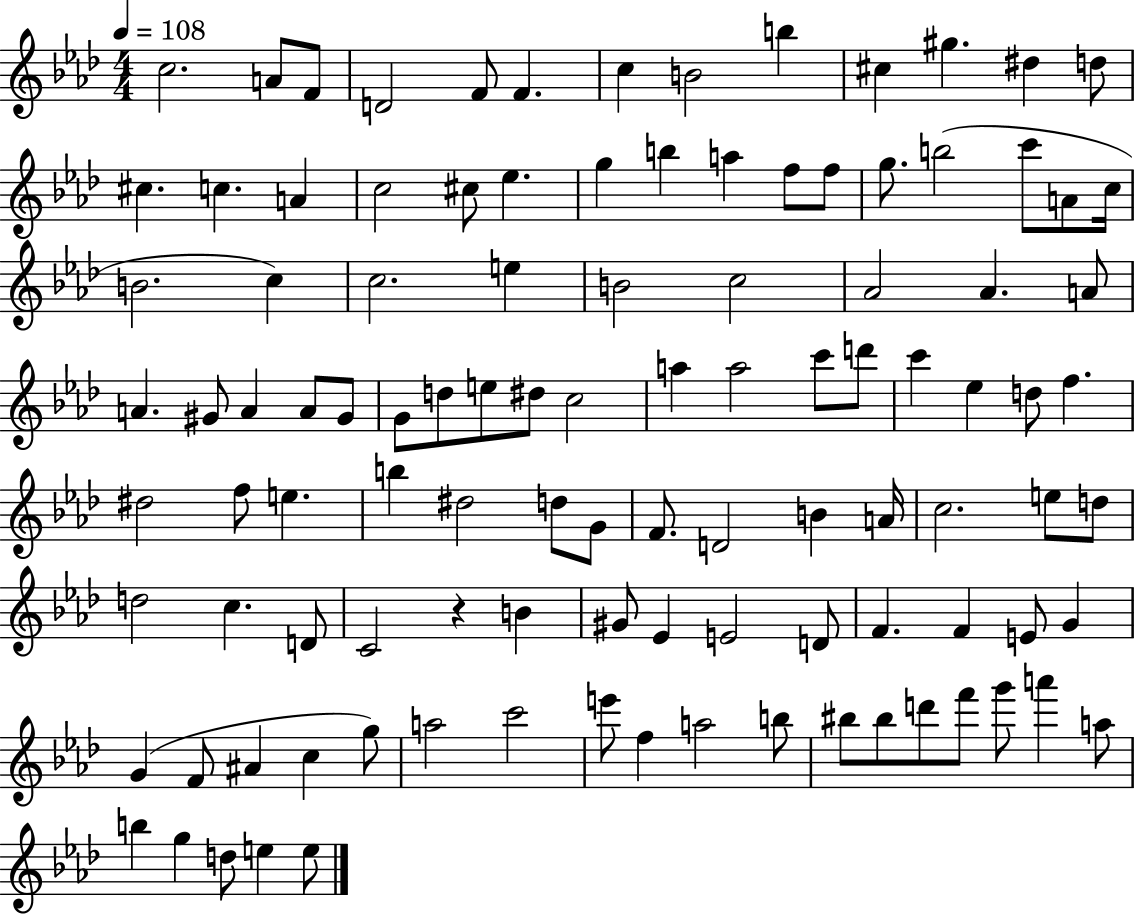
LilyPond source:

{
  \clef treble
  \numericTimeSignature
  \time 4/4
  \key aes \major
  \tempo 4 = 108
  c''2. a'8 f'8 | d'2 f'8 f'4. | c''4 b'2 b''4 | cis''4 gis''4. dis''4 d''8 | \break cis''4. c''4. a'4 | c''2 cis''8 ees''4. | g''4 b''4 a''4 f''8 f''8 | g''8. b''2( c'''8 a'8 c''16 | \break b'2. c''4) | c''2. e''4 | b'2 c''2 | aes'2 aes'4. a'8 | \break a'4. gis'8 a'4 a'8 gis'8 | g'8 d''8 e''8 dis''8 c''2 | a''4 a''2 c'''8 d'''8 | c'''4 ees''4 d''8 f''4. | \break dis''2 f''8 e''4. | b''4 dis''2 d''8 g'8 | f'8. d'2 b'4 a'16 | c''2. e''8 d''8 | \break d''2 c''4. d'8 | c'2 r4 b'4 | gis'8 ees'4 e'2 d'8 | f'4. f'4 e'8 g'4 | \break g'4( f'8 ais'4 c''4 g''8) | a''2 c'''2 | e'''8 f''4 a''2 b''8 | bis''8 bis''8 d'''8 f'''8 g'''8 a'''4 a''8 | \break b''4 g''4 d''8 e''4 e''8 | \bar "|."
}